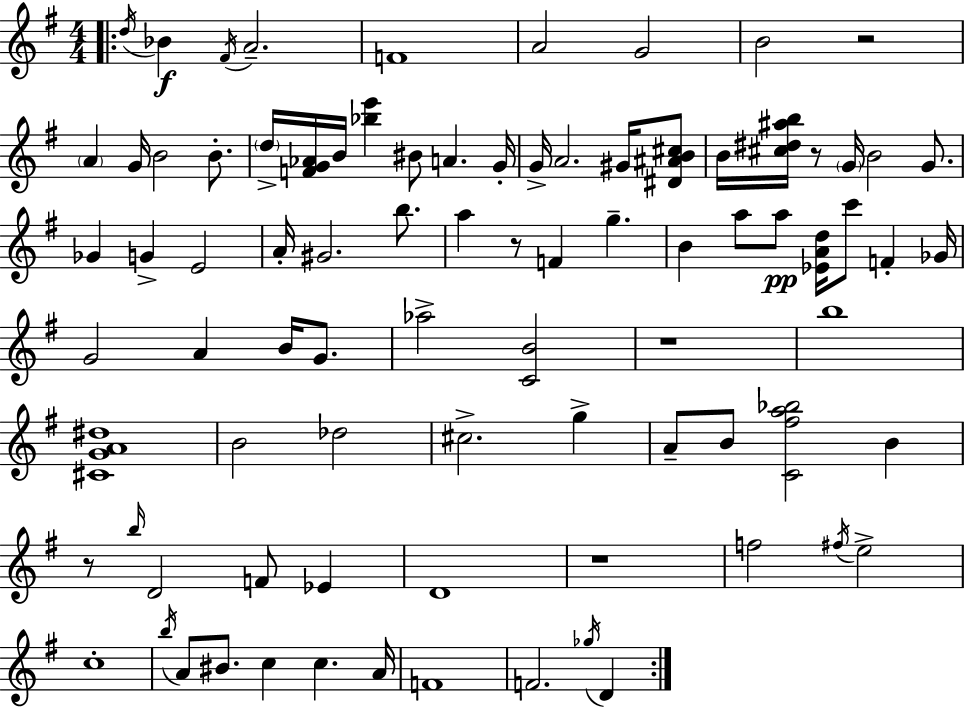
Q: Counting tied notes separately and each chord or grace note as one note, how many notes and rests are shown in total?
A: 85